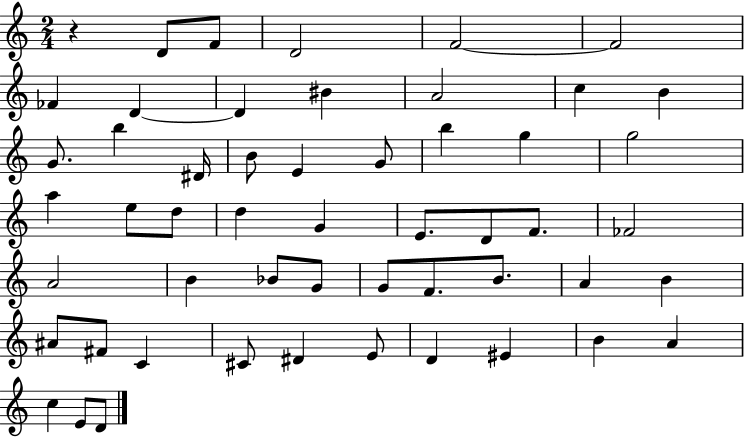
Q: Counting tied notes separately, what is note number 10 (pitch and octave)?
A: A4